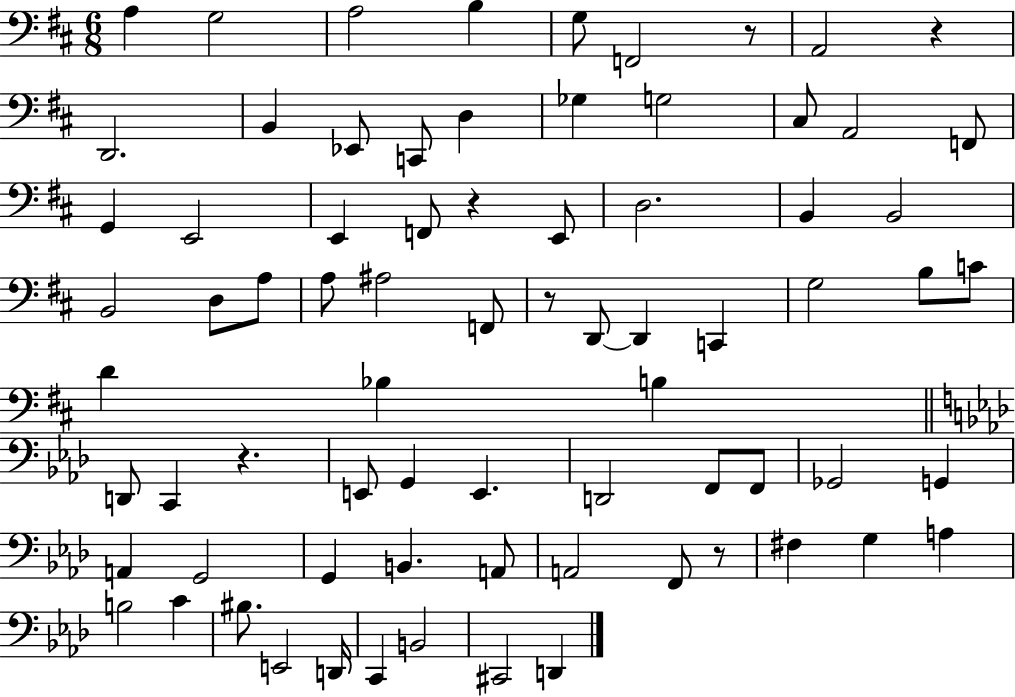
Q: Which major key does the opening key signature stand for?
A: D major